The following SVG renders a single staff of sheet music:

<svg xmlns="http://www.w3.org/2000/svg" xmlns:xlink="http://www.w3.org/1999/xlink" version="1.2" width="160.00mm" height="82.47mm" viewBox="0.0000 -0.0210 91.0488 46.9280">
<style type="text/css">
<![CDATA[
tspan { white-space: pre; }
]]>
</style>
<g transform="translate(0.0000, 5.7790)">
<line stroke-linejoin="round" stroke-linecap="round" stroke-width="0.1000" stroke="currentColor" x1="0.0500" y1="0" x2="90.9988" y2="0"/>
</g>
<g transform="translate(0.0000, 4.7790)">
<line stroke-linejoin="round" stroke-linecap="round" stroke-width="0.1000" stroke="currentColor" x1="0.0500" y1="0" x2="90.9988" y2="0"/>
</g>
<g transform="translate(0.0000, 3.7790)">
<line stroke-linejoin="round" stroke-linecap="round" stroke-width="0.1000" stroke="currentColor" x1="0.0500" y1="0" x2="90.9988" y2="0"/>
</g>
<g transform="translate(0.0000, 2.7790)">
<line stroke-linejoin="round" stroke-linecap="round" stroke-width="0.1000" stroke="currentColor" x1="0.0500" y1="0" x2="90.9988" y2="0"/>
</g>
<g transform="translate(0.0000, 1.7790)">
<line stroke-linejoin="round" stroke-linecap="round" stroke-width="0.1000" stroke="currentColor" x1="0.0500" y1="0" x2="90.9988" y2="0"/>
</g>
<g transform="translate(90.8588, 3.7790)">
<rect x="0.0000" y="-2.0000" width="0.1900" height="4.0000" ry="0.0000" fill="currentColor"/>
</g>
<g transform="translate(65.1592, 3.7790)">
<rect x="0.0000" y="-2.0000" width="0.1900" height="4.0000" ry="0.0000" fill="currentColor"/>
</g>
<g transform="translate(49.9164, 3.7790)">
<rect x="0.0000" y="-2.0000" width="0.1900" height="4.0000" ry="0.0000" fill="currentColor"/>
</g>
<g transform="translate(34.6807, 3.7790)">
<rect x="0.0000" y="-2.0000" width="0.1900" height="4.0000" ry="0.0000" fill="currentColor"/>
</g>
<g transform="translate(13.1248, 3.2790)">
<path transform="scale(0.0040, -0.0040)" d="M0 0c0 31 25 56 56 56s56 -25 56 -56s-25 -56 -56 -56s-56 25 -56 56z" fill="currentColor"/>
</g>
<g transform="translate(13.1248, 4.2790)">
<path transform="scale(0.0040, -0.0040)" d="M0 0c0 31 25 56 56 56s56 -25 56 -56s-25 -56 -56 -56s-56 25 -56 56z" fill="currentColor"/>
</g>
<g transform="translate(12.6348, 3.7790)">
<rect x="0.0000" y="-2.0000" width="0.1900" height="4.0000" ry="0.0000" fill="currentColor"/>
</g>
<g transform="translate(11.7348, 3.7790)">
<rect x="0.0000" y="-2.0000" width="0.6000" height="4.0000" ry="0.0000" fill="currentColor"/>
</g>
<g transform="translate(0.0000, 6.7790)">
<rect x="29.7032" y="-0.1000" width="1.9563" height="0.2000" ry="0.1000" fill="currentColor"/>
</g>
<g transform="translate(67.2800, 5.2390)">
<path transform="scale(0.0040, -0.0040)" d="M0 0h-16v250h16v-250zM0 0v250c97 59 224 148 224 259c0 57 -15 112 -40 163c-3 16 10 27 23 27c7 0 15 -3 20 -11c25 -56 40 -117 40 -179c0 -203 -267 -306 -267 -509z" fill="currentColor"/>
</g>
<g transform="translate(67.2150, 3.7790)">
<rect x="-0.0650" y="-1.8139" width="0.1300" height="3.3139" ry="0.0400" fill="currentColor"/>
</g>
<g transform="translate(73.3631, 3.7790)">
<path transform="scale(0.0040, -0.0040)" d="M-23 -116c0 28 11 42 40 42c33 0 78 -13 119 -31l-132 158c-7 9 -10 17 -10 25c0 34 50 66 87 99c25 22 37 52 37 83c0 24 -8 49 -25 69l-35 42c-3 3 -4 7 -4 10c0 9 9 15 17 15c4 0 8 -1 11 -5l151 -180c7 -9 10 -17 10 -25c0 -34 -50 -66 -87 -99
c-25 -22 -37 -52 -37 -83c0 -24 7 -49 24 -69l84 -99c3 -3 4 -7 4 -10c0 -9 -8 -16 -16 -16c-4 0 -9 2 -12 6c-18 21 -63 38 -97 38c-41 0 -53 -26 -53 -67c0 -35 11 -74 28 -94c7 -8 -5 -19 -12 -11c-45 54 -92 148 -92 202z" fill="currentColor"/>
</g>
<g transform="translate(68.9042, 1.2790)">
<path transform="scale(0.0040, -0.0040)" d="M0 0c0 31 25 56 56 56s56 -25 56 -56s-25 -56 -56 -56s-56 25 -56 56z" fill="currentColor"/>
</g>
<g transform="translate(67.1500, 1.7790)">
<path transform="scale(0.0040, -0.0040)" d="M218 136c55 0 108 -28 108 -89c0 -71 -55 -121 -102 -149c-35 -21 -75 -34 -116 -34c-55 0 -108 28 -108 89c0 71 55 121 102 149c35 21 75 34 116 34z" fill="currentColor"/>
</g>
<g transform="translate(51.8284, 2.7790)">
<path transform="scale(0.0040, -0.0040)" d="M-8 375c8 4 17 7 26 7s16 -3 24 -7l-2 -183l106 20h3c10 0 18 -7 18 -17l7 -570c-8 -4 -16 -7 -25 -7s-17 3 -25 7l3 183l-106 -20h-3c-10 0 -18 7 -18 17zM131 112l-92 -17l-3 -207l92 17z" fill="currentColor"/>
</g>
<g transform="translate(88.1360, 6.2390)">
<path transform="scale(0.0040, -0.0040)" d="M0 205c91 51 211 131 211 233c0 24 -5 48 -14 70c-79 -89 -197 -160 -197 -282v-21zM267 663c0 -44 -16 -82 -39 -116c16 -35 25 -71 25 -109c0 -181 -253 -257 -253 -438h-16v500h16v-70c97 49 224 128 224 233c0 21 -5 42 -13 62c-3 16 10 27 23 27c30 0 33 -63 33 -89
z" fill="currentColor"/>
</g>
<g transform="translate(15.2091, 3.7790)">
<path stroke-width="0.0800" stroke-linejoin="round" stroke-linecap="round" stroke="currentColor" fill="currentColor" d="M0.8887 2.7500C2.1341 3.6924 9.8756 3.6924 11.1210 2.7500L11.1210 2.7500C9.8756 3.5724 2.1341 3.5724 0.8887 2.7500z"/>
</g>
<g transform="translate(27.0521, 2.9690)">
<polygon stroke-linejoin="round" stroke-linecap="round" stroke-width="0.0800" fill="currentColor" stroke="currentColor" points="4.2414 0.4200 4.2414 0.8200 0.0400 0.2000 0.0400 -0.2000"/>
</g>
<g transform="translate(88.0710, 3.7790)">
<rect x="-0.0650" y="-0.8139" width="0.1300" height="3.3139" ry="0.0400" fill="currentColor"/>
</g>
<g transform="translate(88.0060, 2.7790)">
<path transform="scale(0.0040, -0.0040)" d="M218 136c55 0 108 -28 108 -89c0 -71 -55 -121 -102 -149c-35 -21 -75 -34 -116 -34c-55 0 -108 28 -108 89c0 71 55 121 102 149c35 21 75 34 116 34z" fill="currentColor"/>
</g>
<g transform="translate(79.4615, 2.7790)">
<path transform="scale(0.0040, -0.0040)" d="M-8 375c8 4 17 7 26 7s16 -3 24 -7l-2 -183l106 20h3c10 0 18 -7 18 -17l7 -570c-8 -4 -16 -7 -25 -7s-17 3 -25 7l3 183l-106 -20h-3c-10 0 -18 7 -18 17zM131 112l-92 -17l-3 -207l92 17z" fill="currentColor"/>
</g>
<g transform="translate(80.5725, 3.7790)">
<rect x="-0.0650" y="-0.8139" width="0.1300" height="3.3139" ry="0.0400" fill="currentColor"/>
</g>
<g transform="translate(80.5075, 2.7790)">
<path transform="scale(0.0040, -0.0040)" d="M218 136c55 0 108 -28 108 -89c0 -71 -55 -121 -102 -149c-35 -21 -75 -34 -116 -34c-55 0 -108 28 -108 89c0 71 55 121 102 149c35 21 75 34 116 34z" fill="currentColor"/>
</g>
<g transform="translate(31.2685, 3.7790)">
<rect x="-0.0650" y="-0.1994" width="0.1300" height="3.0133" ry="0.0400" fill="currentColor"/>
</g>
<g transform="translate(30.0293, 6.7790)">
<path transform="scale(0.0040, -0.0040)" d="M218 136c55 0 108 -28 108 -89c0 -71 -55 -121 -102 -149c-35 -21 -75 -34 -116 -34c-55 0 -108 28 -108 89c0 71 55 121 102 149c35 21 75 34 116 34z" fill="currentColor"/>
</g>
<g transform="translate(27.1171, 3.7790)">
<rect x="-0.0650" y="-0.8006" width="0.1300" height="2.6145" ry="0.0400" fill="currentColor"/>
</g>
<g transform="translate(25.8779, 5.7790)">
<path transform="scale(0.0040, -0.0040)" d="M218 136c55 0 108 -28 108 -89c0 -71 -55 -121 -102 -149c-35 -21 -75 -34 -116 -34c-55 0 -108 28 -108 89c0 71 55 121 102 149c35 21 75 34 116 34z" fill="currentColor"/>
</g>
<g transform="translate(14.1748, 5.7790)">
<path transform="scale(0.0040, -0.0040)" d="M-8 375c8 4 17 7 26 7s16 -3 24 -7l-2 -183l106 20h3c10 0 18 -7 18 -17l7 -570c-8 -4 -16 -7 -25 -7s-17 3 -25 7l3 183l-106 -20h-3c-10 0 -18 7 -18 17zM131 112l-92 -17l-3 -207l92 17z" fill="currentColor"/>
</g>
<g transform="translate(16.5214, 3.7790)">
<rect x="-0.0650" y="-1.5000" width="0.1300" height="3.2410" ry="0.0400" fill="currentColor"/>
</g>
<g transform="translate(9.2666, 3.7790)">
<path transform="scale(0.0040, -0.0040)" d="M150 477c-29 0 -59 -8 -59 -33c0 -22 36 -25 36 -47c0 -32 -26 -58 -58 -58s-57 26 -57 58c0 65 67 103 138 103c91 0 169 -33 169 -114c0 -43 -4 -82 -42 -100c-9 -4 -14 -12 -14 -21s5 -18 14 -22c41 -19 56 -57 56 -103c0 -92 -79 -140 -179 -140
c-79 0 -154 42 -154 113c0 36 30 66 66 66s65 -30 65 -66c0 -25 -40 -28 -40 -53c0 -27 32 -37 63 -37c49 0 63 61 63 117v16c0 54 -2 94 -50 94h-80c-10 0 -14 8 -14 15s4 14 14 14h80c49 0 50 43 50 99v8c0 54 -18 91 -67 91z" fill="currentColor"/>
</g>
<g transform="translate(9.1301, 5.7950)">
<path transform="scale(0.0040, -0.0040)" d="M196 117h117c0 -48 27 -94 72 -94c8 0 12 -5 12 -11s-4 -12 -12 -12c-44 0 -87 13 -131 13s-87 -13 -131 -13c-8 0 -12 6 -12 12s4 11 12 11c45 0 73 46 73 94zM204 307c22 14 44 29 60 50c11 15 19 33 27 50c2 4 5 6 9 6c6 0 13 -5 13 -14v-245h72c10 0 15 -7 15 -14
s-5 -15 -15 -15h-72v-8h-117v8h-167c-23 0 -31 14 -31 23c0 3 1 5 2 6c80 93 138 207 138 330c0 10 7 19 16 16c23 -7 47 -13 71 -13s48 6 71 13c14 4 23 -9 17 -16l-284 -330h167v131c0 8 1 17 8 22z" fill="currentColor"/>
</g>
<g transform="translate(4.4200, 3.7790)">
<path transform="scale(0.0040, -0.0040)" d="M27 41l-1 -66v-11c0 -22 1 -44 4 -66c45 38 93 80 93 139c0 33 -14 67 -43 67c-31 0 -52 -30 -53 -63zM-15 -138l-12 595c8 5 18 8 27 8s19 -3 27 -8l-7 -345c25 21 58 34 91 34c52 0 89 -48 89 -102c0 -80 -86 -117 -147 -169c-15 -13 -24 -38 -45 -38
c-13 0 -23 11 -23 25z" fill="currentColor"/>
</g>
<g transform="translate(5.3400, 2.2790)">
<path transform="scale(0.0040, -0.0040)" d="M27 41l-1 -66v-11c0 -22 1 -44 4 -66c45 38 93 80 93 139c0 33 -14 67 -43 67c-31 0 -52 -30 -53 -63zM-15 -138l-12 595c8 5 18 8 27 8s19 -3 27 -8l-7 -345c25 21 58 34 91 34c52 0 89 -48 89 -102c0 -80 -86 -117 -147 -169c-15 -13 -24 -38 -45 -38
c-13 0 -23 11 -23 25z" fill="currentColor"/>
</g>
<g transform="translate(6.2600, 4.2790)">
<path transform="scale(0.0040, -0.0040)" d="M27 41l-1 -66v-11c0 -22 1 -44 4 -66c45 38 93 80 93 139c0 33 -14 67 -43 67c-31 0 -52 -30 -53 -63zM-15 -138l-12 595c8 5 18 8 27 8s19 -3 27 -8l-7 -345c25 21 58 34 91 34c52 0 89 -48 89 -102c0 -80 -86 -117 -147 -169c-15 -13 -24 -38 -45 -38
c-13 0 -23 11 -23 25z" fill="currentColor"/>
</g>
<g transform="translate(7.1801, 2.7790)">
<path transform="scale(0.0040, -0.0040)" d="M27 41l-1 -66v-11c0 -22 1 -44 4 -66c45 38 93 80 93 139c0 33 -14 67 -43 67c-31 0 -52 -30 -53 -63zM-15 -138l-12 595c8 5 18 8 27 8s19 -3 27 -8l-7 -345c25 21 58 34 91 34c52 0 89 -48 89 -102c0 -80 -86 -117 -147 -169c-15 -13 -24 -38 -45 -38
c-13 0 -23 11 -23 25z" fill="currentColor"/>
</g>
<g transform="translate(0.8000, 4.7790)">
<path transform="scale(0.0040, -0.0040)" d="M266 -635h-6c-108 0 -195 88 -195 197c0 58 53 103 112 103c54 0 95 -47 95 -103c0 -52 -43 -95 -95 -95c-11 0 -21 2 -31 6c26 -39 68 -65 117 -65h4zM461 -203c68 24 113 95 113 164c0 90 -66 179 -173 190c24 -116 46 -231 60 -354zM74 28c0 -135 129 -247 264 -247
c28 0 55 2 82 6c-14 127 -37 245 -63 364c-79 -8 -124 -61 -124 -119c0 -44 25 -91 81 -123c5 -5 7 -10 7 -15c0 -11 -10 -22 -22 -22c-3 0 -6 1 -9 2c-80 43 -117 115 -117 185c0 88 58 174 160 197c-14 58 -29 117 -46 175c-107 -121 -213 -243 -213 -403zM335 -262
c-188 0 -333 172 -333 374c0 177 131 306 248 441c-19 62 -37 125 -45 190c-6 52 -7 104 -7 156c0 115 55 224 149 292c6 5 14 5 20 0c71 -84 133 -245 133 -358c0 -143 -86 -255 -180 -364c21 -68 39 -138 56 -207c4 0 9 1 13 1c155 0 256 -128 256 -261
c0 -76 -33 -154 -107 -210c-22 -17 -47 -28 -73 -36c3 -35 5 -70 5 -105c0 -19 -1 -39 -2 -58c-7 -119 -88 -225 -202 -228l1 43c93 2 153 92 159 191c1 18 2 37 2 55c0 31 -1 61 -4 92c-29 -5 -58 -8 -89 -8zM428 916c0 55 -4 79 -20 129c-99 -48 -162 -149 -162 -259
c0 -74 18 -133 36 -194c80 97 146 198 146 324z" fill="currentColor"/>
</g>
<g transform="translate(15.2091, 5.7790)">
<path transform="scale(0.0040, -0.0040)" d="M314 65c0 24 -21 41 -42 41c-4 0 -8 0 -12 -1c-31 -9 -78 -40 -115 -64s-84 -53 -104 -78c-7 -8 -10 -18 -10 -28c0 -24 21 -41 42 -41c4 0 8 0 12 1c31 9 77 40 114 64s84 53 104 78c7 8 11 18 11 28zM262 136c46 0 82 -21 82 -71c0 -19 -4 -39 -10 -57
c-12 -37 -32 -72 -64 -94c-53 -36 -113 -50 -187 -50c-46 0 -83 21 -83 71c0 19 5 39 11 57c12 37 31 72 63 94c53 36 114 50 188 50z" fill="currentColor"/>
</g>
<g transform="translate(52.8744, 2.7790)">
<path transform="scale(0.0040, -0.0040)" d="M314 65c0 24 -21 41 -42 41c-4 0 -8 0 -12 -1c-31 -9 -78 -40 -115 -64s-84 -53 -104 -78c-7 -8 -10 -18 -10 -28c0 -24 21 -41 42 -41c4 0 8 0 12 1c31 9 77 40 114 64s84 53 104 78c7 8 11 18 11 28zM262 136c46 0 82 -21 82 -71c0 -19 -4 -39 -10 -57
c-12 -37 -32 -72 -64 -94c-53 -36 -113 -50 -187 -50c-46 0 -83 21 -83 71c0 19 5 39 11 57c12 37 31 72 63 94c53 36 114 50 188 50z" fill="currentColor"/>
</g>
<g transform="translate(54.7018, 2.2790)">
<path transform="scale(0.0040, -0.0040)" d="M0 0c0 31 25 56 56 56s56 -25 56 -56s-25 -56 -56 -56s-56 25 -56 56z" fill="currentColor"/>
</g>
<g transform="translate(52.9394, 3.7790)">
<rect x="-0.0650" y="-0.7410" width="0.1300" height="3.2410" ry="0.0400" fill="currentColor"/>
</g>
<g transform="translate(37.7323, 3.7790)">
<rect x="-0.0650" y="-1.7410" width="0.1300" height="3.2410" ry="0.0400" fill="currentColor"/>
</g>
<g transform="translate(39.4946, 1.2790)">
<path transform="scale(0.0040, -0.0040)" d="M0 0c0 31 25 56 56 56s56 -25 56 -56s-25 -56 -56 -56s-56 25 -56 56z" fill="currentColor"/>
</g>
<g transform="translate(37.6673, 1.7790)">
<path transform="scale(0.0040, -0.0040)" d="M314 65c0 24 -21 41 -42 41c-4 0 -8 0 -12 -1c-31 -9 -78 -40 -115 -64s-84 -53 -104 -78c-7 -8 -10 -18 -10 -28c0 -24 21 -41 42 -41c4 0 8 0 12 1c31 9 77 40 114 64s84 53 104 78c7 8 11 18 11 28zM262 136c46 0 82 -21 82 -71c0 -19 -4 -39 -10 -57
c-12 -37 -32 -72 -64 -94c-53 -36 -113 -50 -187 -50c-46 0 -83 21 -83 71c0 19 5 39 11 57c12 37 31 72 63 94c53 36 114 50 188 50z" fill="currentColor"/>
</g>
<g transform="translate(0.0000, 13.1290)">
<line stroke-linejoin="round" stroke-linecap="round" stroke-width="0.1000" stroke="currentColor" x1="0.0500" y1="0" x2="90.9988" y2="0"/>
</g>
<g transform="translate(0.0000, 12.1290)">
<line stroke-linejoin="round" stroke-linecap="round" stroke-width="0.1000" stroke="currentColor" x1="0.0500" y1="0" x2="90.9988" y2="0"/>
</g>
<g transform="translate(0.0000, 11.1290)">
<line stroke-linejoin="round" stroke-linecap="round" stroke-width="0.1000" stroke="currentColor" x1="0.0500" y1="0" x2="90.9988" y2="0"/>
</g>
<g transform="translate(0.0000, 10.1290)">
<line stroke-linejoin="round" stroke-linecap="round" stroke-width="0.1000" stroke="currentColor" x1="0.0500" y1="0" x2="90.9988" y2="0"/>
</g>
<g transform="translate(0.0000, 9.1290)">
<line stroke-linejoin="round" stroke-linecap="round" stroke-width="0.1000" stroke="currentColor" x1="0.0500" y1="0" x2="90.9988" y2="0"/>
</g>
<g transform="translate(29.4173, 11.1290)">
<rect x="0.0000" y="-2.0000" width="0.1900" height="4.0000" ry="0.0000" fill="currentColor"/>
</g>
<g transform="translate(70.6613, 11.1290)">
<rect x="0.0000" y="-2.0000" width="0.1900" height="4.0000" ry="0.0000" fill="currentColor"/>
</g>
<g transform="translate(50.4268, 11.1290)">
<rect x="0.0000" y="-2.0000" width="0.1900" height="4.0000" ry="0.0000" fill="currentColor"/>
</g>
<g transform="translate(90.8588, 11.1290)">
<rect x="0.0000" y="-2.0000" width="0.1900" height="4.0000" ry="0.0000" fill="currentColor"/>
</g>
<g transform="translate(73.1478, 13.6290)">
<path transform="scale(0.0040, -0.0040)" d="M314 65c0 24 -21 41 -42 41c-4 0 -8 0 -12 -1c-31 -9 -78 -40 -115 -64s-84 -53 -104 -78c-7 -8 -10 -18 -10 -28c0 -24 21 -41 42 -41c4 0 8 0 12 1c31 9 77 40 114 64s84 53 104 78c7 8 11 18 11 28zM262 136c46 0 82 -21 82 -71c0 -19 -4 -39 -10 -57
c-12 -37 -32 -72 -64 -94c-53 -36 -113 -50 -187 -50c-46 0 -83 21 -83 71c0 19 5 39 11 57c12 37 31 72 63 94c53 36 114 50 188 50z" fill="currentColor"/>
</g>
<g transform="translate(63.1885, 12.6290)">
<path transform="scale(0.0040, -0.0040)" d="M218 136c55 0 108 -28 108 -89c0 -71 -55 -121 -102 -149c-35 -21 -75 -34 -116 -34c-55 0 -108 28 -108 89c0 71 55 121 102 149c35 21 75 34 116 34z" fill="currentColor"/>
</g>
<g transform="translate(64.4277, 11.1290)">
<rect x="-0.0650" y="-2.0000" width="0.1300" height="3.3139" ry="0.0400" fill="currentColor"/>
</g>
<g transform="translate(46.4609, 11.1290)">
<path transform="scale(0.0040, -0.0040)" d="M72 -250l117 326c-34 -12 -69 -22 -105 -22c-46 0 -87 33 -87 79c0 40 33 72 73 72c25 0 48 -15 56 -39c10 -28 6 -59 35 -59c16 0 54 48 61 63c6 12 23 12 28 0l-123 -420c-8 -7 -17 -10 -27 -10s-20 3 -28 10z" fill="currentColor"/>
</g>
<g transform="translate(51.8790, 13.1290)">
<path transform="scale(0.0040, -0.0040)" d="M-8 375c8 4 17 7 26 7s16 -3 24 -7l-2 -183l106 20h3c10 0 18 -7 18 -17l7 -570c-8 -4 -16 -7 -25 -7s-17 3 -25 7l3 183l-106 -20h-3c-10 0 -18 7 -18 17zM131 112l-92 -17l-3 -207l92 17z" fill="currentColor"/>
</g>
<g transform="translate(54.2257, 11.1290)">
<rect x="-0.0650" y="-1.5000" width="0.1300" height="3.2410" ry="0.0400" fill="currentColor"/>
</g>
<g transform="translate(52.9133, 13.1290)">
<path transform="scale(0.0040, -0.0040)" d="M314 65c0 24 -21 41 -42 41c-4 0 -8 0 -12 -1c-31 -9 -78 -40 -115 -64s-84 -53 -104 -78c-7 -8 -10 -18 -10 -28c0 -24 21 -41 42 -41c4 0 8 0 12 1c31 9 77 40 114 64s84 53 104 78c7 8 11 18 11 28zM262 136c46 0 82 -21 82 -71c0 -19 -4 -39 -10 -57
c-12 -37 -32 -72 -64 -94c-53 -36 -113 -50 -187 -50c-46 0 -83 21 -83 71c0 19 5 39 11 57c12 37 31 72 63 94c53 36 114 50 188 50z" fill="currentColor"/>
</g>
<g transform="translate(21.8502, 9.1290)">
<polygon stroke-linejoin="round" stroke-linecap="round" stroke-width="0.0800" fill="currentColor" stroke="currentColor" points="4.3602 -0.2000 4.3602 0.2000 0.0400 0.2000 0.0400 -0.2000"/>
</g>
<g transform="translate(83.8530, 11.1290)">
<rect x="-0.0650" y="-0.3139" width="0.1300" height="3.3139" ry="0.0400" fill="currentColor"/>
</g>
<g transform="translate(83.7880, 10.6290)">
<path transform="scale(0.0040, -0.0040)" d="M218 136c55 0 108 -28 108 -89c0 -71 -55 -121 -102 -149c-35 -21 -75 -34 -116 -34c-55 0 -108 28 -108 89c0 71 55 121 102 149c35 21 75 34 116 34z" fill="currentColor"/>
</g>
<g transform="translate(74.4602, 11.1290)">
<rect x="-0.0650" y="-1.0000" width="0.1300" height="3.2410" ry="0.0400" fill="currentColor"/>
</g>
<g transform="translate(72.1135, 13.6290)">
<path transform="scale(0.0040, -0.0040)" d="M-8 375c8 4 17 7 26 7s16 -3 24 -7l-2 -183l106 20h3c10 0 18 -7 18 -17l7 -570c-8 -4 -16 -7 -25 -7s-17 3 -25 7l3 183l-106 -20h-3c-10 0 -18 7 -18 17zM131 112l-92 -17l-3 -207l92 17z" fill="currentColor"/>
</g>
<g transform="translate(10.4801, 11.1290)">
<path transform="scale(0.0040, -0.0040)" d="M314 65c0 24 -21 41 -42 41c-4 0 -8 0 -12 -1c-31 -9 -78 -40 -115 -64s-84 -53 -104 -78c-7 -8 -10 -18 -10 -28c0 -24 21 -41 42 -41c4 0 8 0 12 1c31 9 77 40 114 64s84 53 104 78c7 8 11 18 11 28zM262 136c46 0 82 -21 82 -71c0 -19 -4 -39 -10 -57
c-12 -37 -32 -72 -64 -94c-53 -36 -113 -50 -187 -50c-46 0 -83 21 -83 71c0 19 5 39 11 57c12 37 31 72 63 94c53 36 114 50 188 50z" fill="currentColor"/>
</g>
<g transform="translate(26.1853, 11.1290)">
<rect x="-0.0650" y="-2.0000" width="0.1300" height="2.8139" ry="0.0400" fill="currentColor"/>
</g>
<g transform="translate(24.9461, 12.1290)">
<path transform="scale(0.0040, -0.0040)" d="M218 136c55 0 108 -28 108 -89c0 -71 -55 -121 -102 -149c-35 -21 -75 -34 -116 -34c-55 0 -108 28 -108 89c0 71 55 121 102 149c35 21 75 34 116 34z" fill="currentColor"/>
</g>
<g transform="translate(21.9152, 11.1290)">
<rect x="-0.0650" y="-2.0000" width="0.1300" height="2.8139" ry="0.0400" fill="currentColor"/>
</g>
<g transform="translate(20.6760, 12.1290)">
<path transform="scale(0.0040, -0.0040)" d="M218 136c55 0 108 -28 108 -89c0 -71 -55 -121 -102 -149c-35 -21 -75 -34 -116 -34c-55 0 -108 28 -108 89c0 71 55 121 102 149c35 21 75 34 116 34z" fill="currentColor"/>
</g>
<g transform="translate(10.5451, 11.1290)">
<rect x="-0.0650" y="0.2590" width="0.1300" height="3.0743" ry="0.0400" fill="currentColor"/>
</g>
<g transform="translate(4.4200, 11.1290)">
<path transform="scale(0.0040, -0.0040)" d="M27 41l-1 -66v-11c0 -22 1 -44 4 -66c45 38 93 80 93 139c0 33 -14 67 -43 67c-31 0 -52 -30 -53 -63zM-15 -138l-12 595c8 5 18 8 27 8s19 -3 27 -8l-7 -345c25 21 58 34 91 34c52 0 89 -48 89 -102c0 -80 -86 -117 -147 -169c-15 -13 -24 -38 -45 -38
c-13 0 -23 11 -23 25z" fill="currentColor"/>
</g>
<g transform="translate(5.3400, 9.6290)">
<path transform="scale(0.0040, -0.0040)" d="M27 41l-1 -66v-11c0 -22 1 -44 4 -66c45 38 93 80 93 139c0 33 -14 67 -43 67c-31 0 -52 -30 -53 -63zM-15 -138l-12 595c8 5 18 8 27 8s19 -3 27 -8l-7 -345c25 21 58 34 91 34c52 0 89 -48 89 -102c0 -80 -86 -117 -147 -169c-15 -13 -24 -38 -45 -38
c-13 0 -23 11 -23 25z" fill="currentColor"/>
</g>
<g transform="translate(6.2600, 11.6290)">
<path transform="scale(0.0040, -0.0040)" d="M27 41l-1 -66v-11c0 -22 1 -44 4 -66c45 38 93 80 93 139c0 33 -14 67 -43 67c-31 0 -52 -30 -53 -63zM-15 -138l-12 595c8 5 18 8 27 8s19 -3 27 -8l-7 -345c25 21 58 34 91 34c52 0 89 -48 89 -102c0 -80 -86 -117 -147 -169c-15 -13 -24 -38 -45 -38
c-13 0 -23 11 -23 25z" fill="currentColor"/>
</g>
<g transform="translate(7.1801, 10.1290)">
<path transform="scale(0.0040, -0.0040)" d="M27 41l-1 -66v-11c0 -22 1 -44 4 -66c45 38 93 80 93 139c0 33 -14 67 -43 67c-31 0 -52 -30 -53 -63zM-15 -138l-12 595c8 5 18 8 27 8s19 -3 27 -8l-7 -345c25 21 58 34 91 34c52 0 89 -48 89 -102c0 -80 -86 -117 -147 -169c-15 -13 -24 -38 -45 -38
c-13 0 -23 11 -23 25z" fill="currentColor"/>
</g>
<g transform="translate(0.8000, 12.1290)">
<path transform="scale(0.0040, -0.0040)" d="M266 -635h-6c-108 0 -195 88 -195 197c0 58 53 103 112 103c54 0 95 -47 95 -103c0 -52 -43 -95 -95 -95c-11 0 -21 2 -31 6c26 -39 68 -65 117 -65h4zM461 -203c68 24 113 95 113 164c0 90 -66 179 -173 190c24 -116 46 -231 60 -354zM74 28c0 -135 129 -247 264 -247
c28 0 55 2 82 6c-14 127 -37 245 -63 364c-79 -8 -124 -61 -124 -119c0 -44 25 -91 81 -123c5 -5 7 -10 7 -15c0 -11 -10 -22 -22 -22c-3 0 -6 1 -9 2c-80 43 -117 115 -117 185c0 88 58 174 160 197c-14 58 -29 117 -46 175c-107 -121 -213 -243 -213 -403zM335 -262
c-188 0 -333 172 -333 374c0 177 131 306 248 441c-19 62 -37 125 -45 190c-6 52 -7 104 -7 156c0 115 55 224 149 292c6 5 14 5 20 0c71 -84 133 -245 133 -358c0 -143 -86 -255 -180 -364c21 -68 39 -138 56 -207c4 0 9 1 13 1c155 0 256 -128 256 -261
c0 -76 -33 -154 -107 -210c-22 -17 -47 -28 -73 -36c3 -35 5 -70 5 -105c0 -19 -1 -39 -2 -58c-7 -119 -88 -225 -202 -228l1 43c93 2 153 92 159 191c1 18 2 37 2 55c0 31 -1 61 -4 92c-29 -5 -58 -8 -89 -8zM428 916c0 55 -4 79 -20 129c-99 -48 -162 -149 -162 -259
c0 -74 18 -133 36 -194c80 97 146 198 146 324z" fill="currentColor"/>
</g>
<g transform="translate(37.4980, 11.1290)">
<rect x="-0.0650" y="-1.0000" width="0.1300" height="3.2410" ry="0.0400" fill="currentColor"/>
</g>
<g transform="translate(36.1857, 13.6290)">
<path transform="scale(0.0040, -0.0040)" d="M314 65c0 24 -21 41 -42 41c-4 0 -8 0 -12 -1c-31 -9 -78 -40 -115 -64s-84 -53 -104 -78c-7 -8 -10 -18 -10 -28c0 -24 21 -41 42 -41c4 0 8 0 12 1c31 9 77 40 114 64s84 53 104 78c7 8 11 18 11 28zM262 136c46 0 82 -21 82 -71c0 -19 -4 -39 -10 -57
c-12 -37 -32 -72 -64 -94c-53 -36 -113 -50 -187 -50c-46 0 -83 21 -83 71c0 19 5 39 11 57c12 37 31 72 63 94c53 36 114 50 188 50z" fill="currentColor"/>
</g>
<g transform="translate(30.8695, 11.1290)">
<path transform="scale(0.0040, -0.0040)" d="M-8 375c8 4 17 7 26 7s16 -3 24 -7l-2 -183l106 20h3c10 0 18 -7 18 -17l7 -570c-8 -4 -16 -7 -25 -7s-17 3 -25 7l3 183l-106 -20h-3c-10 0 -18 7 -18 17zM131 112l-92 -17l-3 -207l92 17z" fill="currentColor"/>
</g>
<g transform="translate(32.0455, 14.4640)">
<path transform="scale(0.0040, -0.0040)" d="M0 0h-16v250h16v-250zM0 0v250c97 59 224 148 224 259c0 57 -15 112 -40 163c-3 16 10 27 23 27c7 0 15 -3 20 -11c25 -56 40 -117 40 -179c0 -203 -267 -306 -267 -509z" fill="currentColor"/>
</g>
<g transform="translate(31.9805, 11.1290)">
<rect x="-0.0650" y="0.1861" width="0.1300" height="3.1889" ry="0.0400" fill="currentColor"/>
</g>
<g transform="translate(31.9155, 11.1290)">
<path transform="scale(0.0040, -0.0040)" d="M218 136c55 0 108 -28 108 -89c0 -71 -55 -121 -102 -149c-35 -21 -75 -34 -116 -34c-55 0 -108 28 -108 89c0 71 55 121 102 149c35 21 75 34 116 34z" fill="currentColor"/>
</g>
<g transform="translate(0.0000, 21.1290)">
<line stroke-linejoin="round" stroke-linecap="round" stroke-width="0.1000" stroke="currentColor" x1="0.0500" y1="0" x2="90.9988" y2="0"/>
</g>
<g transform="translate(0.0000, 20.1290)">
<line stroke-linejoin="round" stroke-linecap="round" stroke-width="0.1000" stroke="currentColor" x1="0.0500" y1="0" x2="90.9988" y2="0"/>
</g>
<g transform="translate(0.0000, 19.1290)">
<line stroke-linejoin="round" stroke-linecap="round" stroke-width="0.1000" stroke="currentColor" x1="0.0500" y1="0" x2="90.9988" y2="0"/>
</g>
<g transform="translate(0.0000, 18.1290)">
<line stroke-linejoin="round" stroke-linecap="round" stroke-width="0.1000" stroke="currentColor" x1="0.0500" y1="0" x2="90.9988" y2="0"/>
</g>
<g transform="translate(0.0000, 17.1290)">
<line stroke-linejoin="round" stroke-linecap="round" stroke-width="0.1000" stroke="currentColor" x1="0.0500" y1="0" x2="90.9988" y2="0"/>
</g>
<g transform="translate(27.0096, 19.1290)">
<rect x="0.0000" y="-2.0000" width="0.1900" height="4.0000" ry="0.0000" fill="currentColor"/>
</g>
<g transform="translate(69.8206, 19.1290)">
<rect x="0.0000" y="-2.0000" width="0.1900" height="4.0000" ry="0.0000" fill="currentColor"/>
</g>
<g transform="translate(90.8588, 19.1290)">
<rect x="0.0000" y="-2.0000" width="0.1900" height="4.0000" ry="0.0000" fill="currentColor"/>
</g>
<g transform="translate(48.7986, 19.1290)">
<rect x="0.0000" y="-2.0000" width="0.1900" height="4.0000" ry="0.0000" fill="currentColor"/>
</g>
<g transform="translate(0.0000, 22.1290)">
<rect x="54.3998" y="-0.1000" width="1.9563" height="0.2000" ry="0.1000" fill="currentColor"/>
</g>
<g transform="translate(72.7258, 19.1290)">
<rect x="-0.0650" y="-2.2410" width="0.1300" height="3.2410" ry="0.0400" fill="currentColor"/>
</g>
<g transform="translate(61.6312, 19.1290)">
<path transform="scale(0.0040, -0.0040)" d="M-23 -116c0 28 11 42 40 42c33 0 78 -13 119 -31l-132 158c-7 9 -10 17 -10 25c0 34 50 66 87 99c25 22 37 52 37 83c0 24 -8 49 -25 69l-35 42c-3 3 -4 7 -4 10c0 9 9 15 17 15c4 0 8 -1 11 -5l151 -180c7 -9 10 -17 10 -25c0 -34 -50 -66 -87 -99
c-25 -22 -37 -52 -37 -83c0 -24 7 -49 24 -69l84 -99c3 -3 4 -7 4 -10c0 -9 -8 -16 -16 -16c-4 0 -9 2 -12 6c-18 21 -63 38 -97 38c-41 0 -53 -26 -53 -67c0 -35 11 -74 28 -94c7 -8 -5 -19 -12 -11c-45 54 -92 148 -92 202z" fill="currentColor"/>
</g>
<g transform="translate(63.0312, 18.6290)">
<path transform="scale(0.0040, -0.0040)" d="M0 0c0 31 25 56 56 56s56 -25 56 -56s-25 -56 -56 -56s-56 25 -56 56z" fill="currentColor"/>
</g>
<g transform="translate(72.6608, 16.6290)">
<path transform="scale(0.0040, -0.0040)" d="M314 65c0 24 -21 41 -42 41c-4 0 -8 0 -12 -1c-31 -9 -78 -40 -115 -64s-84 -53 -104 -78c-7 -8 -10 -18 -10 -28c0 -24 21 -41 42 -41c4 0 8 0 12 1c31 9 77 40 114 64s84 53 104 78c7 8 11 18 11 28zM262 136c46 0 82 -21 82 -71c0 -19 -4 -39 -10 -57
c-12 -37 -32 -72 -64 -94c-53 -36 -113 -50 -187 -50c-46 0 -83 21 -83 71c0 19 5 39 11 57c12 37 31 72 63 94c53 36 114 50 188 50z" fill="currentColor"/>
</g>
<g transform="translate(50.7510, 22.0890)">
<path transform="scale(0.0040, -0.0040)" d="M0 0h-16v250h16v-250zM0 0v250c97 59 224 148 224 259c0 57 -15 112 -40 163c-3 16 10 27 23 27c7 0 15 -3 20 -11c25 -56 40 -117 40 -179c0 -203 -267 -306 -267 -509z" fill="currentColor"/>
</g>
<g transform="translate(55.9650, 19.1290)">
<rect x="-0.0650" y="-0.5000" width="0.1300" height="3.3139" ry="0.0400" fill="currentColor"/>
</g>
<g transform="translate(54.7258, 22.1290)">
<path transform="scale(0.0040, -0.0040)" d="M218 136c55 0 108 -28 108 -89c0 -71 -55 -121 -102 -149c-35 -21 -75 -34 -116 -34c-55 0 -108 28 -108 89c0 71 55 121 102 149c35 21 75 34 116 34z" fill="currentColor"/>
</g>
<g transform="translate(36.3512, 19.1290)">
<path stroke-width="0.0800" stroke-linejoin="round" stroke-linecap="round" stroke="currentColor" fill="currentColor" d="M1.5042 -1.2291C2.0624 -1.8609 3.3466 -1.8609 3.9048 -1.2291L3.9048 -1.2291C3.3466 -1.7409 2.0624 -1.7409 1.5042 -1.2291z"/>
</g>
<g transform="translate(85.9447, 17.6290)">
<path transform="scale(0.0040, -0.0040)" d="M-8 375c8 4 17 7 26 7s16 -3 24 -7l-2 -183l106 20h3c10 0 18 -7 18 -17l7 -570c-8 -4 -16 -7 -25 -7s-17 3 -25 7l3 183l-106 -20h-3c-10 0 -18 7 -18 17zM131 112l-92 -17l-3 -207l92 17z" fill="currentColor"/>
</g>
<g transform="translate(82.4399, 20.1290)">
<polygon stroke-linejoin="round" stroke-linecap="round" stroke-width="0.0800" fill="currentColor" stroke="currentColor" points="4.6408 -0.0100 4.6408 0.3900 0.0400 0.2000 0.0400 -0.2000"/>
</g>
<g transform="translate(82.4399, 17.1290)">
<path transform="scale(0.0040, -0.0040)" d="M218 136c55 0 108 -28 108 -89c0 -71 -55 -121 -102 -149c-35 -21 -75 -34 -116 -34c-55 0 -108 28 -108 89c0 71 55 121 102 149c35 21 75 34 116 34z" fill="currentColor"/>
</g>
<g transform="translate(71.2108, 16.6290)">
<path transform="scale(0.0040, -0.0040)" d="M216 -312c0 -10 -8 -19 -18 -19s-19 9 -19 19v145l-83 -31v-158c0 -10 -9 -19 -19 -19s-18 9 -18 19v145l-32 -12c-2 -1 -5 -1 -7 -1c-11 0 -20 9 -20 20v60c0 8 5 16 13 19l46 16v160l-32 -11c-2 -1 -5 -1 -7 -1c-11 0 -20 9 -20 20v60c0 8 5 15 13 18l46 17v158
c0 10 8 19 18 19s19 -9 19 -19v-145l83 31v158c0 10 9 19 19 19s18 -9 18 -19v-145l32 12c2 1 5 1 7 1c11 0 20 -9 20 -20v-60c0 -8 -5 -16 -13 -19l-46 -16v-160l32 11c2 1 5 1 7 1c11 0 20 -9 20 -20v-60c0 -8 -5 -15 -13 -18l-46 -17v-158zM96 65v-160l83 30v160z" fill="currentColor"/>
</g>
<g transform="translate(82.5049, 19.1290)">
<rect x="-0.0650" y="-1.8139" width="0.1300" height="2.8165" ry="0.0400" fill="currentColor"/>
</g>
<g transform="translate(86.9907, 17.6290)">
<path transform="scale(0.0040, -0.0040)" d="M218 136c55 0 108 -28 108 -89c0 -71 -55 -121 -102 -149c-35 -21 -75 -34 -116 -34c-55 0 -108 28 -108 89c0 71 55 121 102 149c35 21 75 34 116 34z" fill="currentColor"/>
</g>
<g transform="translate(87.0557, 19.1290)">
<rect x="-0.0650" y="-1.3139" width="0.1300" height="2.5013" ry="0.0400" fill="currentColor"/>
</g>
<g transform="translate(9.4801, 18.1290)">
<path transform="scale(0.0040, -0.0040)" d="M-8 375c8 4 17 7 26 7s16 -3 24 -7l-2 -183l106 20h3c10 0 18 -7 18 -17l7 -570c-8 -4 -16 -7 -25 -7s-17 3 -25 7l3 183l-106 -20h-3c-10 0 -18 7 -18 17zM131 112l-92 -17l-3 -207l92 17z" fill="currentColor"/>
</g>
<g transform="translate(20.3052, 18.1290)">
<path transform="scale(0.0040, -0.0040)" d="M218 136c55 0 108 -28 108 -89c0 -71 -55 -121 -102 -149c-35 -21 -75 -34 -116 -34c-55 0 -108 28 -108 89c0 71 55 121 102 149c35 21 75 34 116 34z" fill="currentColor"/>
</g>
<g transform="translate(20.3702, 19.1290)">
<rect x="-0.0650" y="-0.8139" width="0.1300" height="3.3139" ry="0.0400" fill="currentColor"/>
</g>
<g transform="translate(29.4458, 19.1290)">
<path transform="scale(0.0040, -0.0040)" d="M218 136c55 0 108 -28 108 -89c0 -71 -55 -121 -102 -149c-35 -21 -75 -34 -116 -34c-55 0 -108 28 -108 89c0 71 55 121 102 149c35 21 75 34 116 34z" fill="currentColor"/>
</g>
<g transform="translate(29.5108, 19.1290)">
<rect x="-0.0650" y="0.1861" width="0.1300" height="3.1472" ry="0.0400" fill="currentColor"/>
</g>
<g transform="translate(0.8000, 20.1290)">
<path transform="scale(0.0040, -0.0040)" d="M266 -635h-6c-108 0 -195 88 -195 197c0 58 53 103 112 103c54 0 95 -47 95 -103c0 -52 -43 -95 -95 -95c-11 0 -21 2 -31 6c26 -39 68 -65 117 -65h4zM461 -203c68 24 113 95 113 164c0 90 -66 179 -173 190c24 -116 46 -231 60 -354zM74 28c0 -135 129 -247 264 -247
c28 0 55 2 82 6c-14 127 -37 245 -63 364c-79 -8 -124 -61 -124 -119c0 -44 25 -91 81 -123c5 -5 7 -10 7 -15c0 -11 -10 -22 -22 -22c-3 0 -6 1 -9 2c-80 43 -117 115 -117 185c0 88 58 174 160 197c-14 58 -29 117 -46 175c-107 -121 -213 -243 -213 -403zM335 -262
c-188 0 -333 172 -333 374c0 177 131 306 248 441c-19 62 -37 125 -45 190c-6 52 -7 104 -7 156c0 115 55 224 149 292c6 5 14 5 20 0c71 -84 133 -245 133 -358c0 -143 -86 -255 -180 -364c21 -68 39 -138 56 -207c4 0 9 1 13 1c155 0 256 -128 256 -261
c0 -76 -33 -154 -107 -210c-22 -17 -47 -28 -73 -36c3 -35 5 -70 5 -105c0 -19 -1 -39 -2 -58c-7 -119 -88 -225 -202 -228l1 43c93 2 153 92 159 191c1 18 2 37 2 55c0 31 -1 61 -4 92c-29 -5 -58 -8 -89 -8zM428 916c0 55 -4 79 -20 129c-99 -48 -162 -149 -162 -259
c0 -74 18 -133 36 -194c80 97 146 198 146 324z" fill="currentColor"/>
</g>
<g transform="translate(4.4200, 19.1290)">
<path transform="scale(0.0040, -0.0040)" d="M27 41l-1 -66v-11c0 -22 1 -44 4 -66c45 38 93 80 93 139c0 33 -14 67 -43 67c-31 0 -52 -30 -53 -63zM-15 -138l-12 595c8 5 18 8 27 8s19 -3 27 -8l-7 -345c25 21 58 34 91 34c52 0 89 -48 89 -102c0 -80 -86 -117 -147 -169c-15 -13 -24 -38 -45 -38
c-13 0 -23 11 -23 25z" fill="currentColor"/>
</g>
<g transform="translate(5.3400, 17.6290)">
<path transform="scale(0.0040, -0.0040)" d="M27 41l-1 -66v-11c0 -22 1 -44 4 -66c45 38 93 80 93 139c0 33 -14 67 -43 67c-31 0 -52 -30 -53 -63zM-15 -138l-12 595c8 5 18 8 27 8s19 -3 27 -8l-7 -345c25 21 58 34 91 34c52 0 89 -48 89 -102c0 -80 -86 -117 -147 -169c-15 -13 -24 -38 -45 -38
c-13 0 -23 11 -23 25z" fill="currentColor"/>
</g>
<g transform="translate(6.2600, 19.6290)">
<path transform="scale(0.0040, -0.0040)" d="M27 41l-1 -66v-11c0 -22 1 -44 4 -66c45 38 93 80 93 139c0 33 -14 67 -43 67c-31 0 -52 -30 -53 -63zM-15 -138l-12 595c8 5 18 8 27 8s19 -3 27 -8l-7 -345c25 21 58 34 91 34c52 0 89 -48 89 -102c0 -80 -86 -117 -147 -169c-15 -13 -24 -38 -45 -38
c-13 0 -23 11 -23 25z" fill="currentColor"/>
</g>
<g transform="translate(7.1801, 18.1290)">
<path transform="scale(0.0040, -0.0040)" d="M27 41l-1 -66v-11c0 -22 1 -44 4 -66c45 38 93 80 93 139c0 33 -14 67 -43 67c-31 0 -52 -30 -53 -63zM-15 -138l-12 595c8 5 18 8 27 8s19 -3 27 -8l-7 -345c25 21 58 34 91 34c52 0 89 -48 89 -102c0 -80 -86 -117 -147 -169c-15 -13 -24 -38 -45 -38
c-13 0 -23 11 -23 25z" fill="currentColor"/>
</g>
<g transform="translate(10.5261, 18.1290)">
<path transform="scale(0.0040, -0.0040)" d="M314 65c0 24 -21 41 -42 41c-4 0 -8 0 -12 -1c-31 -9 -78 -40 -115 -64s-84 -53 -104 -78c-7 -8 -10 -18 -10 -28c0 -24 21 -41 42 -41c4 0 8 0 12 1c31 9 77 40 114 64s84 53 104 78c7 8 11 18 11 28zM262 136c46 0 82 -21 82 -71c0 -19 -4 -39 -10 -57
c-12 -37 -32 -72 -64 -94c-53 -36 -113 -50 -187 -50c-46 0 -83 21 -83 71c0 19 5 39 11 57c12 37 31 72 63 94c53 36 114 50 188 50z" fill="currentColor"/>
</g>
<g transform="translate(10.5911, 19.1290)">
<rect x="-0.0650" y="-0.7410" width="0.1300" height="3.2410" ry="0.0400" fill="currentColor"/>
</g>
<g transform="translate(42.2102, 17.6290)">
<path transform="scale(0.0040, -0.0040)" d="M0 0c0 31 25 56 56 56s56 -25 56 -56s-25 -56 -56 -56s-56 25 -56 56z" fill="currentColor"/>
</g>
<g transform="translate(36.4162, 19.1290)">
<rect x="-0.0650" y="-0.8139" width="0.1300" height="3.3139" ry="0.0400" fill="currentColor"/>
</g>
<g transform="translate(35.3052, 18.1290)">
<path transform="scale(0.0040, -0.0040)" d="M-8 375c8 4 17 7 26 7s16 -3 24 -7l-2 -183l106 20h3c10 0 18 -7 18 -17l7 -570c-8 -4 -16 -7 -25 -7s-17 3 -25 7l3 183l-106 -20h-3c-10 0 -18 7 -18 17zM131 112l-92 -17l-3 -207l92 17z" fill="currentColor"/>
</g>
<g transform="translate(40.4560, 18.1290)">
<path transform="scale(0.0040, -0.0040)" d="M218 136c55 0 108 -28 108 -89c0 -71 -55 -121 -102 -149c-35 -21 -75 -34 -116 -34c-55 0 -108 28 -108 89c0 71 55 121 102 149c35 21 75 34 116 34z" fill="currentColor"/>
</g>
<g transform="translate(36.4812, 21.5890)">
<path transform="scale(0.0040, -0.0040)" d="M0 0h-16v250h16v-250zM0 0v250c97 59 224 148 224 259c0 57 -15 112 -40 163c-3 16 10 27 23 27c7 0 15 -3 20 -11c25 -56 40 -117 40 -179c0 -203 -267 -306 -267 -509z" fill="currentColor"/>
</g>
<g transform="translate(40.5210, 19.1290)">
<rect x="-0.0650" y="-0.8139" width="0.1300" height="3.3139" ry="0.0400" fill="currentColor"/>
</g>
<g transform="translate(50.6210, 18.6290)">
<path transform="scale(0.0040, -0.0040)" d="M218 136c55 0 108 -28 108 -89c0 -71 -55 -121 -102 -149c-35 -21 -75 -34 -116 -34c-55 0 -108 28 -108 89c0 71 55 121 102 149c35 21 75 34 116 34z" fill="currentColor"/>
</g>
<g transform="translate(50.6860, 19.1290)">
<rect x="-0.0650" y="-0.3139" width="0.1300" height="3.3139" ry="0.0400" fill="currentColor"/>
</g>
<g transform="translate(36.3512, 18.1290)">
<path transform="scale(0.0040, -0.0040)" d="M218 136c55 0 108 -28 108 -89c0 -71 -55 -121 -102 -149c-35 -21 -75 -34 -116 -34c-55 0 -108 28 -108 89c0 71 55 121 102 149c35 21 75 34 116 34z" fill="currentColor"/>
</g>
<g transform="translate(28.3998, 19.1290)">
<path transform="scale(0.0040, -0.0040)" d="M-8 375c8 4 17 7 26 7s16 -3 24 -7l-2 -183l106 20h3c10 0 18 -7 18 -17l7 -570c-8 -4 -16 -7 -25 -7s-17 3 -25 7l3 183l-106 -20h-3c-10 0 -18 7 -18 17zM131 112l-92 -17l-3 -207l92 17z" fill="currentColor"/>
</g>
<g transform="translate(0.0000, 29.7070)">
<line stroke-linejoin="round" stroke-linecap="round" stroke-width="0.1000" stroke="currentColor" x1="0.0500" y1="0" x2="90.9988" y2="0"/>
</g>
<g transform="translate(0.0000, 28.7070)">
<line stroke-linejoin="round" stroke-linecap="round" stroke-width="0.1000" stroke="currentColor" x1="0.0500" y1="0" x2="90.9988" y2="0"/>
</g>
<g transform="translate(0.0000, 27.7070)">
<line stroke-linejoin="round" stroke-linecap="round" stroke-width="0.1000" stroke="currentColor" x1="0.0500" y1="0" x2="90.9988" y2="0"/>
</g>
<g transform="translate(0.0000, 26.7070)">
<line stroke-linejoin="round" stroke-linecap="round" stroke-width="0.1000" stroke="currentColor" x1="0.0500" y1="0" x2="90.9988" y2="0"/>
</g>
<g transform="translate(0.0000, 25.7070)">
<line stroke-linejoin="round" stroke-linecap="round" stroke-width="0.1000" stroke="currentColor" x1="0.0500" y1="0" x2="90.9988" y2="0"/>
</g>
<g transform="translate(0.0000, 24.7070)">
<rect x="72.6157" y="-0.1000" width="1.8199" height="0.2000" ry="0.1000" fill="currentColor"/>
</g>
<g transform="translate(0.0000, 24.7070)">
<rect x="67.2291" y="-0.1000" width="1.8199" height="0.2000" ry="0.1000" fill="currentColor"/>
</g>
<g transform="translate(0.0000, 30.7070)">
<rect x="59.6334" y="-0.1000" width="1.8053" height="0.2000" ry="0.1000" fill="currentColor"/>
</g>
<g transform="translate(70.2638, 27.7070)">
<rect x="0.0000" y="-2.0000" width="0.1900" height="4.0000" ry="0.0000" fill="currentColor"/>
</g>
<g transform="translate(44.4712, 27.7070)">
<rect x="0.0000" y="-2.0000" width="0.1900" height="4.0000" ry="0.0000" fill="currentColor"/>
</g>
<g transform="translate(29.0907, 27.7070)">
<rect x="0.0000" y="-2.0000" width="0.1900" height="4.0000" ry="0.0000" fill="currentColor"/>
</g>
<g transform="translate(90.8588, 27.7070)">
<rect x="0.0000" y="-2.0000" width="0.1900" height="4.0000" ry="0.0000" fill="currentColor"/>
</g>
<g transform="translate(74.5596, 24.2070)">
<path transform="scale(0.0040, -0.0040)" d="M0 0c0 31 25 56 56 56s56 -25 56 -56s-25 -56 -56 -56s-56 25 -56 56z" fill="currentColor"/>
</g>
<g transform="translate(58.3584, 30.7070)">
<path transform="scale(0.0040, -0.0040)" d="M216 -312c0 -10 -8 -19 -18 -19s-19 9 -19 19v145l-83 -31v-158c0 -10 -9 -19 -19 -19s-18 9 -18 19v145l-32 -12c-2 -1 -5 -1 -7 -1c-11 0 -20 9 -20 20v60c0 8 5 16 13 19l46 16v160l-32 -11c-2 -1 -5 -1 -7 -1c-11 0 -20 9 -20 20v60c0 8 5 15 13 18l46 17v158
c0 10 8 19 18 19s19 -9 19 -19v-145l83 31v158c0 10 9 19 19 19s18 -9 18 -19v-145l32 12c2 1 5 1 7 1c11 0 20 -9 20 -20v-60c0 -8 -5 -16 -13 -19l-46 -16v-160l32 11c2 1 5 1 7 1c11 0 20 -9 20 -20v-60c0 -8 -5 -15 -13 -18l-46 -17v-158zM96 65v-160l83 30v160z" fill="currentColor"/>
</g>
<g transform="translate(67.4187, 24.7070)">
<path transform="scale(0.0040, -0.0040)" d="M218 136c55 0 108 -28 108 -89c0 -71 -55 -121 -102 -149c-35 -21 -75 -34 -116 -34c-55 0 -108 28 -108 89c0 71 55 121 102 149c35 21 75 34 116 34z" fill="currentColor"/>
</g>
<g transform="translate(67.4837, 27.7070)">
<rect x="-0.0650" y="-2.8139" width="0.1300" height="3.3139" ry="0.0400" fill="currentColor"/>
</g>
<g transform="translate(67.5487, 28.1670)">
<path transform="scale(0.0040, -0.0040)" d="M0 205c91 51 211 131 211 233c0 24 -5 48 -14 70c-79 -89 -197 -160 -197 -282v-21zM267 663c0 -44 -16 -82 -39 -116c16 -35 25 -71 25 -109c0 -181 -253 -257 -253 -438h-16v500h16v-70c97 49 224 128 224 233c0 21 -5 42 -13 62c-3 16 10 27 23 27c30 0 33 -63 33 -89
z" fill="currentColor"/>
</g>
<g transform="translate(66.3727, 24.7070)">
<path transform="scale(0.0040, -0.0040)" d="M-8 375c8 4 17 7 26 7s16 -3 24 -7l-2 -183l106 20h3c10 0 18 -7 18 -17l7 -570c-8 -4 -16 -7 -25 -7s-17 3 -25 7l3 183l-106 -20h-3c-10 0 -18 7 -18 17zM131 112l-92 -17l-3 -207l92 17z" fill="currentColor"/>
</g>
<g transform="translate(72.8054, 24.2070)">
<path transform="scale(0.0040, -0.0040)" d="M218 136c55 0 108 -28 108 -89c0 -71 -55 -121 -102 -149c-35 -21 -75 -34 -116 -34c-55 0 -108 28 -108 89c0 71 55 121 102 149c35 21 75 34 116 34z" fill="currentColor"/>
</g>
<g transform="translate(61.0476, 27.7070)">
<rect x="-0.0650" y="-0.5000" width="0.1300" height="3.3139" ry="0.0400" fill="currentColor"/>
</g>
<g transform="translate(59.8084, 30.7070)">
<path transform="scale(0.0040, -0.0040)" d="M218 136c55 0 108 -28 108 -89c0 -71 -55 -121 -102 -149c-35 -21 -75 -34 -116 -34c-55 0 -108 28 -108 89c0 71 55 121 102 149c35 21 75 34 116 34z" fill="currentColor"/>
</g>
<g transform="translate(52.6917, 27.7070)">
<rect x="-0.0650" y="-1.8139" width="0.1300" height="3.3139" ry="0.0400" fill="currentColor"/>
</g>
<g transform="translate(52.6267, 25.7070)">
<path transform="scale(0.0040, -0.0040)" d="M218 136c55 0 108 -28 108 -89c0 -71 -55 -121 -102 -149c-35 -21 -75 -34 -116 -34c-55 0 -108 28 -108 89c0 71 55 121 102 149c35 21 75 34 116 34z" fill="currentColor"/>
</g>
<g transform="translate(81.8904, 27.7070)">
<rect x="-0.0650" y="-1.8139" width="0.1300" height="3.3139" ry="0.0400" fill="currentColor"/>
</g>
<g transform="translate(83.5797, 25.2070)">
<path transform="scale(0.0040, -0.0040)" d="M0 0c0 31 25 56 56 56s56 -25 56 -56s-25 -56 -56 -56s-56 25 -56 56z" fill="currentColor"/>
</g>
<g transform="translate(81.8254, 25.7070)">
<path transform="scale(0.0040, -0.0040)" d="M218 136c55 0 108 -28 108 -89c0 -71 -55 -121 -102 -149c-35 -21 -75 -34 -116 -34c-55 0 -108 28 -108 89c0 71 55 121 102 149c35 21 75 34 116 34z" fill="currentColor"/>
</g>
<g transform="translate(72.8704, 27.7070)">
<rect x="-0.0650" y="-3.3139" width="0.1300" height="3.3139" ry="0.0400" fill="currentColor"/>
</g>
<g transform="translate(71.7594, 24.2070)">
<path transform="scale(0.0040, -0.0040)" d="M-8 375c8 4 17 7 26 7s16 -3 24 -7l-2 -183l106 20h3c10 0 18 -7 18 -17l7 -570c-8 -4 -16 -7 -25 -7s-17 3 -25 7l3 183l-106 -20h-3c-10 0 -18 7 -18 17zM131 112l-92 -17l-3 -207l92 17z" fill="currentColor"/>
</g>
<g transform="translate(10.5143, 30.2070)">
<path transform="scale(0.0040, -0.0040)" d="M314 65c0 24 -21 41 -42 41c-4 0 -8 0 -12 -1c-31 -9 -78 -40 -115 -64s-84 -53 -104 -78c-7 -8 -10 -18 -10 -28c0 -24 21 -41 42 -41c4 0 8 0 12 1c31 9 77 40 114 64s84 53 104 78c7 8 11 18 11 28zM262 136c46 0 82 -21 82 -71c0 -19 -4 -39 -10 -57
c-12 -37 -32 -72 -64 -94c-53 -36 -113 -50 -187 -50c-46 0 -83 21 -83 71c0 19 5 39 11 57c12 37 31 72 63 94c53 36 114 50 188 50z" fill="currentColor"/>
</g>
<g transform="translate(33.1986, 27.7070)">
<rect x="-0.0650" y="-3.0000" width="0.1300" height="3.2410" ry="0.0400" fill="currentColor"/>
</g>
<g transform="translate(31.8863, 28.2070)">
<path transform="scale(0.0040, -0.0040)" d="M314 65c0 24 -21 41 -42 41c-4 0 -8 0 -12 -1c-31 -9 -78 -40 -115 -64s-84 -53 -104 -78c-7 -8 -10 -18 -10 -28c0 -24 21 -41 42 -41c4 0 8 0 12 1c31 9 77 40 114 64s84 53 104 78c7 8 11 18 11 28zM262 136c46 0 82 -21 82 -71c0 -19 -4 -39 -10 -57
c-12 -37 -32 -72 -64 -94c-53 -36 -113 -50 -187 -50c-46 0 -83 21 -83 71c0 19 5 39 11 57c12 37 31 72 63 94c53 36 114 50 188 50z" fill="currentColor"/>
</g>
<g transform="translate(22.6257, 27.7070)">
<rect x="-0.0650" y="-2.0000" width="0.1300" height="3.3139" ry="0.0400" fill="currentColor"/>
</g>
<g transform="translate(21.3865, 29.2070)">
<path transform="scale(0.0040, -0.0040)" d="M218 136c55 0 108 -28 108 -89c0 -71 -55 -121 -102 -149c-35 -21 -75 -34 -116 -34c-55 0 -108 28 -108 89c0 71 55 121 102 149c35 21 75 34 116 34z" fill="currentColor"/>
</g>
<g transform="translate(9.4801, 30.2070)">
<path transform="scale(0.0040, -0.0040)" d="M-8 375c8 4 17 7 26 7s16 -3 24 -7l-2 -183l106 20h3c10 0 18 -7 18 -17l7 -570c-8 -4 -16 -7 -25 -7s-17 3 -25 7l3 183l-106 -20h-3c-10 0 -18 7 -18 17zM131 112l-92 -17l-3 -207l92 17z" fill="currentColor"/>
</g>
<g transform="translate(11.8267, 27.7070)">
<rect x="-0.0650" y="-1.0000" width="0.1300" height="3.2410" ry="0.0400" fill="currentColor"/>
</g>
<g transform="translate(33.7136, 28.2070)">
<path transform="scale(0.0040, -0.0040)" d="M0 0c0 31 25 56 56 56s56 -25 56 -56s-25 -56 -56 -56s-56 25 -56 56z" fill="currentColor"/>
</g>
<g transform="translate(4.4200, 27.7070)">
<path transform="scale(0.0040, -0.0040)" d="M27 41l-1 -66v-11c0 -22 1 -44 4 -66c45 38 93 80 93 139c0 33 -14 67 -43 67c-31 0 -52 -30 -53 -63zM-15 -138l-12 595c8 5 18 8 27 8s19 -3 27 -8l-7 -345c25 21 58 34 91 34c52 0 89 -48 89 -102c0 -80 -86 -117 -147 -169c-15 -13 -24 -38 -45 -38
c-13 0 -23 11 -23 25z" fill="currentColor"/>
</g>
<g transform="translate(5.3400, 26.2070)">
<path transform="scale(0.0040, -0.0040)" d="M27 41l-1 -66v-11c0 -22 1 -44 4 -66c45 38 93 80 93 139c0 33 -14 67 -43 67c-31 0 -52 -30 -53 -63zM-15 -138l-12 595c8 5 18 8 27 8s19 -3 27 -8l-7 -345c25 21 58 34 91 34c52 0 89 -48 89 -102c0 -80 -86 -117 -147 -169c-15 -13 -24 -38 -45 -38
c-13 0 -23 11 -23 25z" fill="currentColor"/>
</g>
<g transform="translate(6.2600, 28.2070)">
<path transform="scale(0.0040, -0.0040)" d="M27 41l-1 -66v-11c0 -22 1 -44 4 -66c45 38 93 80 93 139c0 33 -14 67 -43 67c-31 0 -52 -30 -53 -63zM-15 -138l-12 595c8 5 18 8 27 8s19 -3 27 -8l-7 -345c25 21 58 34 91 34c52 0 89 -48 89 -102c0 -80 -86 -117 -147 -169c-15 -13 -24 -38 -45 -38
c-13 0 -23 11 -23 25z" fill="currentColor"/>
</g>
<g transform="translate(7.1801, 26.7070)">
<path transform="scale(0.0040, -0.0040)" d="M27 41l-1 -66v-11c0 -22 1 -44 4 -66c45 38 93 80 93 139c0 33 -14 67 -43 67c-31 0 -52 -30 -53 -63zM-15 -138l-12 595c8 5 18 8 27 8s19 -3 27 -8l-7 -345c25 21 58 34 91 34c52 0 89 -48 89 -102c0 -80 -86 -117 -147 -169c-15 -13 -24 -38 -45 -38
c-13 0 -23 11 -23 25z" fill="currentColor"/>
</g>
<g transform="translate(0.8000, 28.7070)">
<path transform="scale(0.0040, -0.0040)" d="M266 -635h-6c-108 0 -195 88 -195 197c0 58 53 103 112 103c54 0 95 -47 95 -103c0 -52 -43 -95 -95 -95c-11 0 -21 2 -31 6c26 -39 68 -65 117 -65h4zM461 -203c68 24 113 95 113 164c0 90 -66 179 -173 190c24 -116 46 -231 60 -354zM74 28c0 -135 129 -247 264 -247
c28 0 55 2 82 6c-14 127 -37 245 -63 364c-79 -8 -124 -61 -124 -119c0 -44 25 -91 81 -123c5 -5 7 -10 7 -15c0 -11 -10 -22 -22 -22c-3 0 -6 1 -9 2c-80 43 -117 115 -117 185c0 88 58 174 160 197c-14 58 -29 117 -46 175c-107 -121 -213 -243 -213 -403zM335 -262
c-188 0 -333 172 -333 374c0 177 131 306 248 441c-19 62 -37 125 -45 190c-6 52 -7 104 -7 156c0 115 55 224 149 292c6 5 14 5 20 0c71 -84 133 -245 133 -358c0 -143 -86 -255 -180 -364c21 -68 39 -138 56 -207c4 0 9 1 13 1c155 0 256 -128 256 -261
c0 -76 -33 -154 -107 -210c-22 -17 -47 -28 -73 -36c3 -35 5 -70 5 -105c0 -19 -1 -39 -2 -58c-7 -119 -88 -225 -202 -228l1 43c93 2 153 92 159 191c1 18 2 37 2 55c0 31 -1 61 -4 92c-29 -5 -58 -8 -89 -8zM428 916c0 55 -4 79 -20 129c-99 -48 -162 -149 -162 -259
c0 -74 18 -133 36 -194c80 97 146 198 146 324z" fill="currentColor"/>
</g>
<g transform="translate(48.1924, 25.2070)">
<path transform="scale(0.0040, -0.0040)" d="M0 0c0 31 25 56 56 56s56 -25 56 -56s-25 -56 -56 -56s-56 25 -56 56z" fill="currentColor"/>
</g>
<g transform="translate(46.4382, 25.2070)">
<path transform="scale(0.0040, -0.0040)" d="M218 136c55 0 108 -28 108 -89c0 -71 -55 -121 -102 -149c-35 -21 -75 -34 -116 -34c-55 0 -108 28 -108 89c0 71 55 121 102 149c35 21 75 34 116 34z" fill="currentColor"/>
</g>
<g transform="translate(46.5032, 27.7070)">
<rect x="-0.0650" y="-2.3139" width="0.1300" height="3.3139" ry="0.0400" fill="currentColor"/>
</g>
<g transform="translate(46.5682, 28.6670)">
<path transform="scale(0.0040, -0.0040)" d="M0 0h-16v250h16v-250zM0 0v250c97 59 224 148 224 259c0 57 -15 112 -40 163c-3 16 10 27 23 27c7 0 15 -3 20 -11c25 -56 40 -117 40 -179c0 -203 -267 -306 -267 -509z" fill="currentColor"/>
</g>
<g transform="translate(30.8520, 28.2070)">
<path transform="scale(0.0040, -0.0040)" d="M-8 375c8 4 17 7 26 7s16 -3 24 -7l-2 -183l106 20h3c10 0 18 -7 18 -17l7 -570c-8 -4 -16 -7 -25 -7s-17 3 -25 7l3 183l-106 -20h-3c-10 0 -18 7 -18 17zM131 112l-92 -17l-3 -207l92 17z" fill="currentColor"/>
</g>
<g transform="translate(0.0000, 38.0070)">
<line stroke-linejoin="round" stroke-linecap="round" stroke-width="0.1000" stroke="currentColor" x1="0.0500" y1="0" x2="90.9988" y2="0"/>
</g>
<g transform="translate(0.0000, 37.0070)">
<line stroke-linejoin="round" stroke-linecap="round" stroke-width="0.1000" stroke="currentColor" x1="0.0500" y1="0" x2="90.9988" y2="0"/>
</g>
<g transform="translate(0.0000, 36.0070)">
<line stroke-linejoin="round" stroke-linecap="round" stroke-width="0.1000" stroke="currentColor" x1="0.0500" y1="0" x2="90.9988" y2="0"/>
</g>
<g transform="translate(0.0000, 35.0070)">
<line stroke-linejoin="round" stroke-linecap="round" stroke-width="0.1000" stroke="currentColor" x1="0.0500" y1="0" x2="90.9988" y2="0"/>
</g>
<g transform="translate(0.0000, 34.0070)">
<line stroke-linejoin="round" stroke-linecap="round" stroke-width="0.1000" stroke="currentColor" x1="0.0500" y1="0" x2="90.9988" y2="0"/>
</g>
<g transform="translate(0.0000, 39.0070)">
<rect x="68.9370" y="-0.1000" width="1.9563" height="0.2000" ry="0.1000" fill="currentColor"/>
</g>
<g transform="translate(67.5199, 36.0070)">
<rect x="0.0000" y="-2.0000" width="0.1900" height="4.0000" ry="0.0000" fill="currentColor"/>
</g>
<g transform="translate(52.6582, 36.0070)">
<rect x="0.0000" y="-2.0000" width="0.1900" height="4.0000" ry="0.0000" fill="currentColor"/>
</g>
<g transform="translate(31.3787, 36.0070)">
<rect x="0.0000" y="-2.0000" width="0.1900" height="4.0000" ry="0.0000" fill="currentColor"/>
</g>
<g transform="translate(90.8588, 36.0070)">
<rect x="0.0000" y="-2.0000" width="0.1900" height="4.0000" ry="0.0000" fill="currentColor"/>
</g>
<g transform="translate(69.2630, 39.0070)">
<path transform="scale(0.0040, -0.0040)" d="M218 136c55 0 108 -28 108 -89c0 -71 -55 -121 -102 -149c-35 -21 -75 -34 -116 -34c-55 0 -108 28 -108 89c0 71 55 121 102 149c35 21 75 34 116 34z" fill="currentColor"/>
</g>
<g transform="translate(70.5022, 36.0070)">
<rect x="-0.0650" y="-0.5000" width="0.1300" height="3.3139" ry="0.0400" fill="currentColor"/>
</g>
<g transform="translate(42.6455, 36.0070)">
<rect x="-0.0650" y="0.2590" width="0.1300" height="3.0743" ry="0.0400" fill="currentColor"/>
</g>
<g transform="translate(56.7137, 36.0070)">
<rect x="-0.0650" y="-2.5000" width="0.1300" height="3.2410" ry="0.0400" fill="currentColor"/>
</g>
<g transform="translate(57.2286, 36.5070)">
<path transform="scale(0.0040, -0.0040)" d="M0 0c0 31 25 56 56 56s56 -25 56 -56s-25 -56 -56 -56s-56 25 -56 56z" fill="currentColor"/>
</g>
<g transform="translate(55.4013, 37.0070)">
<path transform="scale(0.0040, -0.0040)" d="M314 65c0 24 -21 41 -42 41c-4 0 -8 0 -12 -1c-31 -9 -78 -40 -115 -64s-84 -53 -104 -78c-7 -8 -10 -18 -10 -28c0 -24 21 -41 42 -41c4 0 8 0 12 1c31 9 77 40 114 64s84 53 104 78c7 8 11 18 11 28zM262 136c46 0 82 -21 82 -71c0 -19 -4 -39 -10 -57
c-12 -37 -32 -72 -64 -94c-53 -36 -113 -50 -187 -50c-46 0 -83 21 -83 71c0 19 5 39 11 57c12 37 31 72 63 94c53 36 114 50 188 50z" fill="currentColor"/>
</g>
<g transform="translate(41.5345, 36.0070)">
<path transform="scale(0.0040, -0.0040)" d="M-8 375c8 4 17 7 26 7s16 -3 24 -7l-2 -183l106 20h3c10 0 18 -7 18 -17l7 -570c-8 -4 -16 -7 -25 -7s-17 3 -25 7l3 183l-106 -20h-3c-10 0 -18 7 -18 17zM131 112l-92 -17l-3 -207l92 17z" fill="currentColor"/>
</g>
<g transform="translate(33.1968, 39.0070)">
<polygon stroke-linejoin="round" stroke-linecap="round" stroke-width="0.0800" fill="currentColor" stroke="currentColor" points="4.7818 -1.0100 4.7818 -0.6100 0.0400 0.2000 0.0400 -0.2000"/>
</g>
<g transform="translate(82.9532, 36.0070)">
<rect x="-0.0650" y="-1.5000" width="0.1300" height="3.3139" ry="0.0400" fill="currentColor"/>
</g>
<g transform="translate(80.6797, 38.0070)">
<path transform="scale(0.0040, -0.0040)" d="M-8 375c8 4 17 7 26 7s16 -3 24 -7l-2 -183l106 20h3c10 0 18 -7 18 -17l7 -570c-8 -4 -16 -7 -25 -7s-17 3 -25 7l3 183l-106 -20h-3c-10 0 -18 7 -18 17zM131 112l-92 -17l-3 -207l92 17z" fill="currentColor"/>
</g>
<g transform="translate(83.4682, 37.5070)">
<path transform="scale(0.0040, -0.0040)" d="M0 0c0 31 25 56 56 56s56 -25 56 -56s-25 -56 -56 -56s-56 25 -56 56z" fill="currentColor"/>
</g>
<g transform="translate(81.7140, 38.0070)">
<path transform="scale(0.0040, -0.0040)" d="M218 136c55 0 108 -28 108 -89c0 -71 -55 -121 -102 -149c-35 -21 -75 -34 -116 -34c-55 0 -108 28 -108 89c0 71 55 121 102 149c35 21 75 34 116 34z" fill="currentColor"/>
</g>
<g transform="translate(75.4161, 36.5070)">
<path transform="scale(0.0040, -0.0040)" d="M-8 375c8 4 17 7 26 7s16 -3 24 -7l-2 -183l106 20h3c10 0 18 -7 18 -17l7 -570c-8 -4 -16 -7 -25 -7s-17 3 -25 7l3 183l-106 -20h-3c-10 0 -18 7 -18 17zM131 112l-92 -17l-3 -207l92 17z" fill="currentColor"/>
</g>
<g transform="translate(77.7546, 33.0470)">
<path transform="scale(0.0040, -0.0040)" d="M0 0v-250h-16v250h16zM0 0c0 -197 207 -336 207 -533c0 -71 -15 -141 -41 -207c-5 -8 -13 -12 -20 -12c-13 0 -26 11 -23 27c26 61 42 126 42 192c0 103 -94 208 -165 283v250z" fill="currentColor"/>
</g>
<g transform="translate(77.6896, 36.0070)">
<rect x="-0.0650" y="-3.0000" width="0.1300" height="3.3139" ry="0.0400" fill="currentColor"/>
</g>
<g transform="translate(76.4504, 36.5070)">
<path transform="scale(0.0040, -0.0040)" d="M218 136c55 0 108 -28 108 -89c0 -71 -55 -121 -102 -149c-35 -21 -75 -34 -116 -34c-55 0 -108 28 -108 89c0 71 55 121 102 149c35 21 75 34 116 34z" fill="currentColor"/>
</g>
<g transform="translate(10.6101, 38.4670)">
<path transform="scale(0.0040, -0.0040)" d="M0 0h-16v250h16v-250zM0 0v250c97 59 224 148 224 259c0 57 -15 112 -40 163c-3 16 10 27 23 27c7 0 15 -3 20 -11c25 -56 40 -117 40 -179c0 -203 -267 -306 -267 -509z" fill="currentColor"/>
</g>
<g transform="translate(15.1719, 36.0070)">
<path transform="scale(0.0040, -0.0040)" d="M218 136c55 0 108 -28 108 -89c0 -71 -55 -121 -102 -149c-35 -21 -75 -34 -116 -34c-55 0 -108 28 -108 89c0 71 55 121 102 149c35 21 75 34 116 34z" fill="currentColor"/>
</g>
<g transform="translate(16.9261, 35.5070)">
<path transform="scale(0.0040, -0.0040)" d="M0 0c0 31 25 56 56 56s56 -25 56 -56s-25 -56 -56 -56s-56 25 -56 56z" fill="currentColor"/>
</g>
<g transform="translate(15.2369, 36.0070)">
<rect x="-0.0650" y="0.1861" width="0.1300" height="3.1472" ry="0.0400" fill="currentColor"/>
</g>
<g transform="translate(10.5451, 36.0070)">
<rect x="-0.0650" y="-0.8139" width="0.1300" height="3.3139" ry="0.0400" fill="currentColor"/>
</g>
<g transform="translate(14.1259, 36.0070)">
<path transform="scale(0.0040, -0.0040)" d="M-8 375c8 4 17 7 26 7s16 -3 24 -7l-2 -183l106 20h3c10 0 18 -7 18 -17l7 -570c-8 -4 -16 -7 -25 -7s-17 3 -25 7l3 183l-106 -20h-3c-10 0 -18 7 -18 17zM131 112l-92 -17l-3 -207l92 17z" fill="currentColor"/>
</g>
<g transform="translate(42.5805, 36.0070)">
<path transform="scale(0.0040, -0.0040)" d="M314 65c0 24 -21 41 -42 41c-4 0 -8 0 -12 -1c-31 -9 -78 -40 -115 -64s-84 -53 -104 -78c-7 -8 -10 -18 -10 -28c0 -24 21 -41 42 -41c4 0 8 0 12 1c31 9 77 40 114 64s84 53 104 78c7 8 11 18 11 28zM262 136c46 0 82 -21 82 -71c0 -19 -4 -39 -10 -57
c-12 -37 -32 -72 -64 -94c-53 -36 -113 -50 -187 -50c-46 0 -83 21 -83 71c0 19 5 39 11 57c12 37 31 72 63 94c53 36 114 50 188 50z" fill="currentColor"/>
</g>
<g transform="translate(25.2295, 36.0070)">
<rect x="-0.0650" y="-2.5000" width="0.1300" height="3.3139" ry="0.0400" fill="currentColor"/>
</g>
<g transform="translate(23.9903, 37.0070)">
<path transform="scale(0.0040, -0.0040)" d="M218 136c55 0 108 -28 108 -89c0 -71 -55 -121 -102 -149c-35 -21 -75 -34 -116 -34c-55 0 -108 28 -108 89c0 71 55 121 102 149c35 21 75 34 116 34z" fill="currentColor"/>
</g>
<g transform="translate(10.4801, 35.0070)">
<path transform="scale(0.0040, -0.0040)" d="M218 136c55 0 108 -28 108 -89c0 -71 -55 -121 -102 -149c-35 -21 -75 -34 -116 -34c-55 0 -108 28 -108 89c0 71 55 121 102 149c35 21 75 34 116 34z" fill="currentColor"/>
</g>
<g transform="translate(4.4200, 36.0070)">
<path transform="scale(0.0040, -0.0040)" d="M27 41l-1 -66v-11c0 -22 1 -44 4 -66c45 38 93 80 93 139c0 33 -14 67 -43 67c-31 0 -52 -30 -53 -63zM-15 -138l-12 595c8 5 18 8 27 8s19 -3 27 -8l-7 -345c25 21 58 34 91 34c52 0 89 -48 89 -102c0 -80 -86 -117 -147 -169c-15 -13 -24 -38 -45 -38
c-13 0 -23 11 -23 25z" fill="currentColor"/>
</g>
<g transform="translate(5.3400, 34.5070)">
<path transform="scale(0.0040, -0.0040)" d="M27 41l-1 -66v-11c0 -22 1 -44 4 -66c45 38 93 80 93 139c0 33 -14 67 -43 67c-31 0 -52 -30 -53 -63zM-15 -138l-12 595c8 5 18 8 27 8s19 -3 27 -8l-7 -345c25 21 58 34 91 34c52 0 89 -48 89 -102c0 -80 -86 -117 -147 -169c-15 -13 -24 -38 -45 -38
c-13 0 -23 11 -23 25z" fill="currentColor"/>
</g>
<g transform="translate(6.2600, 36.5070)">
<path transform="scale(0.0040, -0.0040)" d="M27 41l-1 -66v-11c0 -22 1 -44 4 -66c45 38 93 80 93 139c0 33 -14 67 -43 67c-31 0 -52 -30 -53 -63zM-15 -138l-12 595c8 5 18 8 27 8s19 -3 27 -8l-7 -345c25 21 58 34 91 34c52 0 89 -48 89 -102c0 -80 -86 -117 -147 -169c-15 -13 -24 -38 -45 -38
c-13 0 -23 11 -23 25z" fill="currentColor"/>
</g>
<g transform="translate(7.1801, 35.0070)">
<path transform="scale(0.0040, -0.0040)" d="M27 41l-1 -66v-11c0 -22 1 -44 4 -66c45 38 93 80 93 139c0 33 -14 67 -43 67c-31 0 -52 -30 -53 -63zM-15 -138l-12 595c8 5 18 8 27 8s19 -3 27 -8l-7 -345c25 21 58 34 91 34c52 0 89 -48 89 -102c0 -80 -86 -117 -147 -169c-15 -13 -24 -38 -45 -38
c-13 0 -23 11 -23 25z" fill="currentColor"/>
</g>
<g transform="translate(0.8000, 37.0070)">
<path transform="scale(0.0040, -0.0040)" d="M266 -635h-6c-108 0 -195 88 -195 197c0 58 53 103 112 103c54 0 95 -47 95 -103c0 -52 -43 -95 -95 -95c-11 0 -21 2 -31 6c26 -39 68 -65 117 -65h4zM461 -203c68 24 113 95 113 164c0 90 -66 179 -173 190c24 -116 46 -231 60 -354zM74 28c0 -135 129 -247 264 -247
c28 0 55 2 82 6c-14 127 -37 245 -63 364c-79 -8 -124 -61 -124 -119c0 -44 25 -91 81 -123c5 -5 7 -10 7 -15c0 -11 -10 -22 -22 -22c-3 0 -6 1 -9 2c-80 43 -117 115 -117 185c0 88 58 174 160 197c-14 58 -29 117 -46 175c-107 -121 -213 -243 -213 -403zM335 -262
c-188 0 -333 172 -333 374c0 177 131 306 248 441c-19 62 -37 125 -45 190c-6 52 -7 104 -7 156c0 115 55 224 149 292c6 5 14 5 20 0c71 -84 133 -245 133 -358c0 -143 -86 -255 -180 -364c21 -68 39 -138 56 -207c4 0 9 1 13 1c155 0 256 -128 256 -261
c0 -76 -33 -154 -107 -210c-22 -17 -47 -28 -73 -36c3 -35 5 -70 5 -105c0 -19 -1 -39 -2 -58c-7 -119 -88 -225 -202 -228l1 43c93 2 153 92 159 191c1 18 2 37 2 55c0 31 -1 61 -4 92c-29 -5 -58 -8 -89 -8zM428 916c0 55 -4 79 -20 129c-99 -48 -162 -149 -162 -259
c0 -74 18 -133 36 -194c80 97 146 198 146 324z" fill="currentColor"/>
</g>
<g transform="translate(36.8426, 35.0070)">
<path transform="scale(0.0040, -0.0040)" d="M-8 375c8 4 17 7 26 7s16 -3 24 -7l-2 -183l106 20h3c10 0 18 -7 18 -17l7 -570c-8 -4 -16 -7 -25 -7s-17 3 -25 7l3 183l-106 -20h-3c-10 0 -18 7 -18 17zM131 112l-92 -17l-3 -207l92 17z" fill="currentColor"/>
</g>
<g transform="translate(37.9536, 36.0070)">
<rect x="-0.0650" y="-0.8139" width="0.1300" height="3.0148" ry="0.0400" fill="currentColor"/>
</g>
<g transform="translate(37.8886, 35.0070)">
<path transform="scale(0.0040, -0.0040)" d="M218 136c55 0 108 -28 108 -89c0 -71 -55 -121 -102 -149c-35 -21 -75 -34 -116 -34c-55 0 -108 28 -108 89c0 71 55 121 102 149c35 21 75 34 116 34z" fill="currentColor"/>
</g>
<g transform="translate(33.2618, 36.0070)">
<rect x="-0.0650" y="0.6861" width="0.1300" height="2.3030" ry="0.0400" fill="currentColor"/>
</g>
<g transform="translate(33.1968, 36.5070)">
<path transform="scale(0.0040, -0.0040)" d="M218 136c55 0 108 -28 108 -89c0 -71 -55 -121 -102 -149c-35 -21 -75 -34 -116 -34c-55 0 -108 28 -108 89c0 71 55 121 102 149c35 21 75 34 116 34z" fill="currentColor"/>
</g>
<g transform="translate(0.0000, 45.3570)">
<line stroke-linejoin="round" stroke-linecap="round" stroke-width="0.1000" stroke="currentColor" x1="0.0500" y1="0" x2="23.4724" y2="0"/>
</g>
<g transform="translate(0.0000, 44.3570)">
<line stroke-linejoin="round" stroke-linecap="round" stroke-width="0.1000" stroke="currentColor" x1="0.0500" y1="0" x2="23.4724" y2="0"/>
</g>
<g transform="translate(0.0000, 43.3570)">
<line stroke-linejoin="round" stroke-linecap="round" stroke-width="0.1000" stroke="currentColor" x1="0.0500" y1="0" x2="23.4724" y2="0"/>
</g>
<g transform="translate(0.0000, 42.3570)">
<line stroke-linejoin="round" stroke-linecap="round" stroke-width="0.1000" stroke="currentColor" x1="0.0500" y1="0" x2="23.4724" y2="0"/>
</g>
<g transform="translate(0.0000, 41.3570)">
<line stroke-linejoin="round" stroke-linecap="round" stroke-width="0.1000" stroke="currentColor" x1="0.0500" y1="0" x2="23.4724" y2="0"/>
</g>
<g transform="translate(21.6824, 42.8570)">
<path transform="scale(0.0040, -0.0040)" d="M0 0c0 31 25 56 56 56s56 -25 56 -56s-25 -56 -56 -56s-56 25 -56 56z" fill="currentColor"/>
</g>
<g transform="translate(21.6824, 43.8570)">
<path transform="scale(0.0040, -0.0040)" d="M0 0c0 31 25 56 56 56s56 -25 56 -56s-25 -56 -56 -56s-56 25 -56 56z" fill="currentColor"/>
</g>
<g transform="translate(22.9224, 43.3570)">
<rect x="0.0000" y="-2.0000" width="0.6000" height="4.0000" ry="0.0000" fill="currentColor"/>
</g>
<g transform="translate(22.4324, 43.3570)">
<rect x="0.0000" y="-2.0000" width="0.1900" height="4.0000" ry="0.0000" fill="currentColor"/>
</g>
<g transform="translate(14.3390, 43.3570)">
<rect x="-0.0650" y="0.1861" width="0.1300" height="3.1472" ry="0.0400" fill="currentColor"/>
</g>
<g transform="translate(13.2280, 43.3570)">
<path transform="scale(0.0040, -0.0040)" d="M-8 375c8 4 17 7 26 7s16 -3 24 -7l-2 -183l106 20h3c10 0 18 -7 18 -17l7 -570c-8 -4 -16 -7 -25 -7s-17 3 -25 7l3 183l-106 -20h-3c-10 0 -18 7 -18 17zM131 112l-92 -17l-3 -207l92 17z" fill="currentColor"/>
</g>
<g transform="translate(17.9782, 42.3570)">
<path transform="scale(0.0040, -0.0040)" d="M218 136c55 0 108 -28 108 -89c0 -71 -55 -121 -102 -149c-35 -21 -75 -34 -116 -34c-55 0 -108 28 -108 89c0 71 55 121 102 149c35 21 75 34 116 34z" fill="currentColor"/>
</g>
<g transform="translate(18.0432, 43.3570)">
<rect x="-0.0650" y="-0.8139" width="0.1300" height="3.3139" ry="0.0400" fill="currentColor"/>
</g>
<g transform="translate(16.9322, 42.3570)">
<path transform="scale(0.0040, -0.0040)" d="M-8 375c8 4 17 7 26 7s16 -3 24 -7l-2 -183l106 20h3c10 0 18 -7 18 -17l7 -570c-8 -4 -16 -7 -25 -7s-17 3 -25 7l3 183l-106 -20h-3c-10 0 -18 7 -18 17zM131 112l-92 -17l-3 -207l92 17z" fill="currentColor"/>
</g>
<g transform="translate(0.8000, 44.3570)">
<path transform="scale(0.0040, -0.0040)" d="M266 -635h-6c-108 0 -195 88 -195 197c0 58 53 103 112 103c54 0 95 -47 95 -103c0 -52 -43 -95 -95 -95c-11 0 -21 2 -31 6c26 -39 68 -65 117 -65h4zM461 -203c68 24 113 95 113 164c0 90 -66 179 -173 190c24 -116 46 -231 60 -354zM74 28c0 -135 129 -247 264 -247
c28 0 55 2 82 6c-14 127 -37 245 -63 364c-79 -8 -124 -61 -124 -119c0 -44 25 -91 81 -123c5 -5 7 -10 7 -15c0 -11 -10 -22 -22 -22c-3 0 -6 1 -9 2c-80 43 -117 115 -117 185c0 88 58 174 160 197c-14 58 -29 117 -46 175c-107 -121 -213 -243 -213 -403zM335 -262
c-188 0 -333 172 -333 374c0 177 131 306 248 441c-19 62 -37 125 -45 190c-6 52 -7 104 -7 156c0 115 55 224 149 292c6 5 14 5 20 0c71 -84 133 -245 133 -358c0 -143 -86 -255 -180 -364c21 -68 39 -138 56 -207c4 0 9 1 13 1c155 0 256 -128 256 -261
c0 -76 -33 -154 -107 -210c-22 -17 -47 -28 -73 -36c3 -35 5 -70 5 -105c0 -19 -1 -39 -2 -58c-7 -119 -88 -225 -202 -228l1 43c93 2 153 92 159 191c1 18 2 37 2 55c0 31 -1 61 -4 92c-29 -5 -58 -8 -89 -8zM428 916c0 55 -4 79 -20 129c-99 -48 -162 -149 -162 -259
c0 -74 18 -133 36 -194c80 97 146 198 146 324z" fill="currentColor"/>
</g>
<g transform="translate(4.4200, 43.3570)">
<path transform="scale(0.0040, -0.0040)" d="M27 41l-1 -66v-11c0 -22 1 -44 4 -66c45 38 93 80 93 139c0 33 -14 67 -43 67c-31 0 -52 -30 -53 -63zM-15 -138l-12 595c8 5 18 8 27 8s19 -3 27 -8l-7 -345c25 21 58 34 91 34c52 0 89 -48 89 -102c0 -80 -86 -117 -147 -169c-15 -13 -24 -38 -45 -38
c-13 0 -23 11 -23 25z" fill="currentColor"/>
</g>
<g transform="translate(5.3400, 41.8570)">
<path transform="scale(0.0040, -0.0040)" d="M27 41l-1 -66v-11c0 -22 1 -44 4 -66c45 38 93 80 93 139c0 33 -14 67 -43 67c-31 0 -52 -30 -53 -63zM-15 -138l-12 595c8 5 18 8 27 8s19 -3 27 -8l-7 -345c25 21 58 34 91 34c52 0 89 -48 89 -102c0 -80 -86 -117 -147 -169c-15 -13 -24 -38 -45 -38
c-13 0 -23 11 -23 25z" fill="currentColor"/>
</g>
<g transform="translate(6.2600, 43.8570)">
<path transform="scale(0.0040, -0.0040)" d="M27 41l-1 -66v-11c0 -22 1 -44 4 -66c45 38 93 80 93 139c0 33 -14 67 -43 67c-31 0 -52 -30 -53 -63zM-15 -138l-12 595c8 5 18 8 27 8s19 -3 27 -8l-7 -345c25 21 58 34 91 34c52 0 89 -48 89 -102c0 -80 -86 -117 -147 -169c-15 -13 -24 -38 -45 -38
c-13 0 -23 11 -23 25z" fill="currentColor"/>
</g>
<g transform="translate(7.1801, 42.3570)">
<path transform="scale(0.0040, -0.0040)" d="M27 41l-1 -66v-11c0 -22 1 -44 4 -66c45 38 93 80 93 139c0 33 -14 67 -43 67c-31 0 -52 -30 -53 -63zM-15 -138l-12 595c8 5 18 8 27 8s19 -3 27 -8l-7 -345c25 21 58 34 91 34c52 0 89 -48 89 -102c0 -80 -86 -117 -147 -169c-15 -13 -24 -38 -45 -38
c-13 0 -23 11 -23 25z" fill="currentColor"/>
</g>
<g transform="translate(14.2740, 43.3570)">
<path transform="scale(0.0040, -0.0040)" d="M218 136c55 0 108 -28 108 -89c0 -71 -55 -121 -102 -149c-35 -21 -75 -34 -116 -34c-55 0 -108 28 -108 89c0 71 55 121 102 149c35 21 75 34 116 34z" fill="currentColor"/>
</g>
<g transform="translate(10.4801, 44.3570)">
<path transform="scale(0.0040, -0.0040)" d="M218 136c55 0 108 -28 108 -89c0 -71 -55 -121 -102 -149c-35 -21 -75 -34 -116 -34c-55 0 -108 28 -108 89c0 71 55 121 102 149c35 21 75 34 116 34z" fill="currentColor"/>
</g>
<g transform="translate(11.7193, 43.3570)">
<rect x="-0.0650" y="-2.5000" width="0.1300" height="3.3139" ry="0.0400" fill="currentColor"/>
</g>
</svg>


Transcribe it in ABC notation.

X:1
T:
M:3/4
L:1/8
K:Ab
|: =E4- =E C | f6 | =d6 | f3/2 z2 =d2 =d/2 |
B4 G G | =B D4 z | =E4 F2 | =D4 c2 |
=d4 =d2 | =B2 =d- =d3 | c C2 z3 | ^g4 f =e |
=D4 F2 | =A6 | g3/2 f2 ^C2 =a/2 | =b3 f3 |
d =B3 G2 | A =d =B4 | G6 | C2 =A =E3 |
G2 =B2 =d2 :|